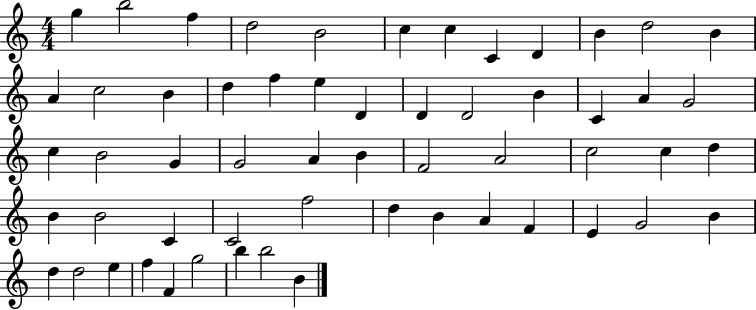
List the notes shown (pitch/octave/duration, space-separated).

G5/q B5/h F5/q D5/h B4/h C5/q C5/q C4/q D4/q B4/q D5/h B4/q A4/q C5/h B4/q D5/q F5/q E5/q D4/q D4/q D4/h B4/q C4/q A4/q G4/h C5/q B4/h G4/q G4/h A4/q B4/q F4/h A4/h C5/h C5/q D5/q B4/q B4/h C4/q C4/h F5/h D5/q B4/q A4/q F4/q E4/q G4/h B4/q D5/q D5/h E5/q F5/q F4/q G5/h B5/q B5/h B4/q